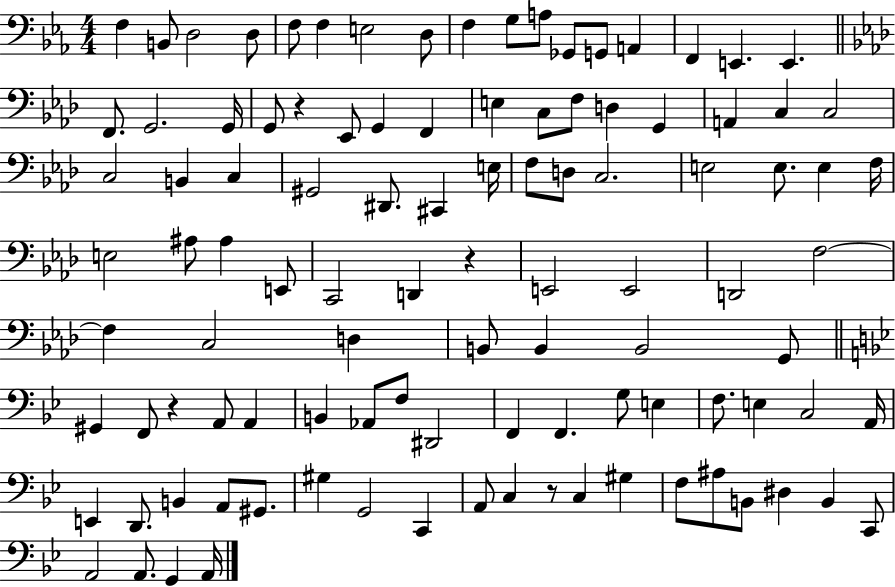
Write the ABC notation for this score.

X:1
T:
M:4/4
L:1/8
K:Eb clef=bass
F,2 =B,, D,4 D, | F, F,2 =E,4 D, | F,2 G, =A, _G,, =G,, =A,,2 | F,,2 =E,,3 =E,,3 ||
K:Fm clef=bass
F,,3/2 G,,6 G,,/2 | G,, z2 E,, G,,2 F,,2 | =E,2 C, F, =D,2 G,,2 | =A,,2 C,2 C,4 |
C,4 =B,,2 C,2 | ^G,,4 ^D,,3/2 ^C,,2 =E,/2 | F, =D, C,6 | =E,4 =E,3/2 =E,2 F,/2 |
=E,4 ^A, ^A,2 =E,, | C,,4 =D,,2 z2 | =E,,4 =E,,4 | =D,,4 F,4- |
F,2 C,4 =D,2 | =B,, =B,,2 =B,,4 G,, ||
K:Bb clef=bass
^G,,2 F,, z2 A,, A,,2 | =B,,2 _A,, F, ^D,,4 | F,,2 F,,3 G, =E,2 | F,3/2 =E,2 C,4 A,,/2 |
=E,,2 D,,3/2 =B,,2 A,, ^G,,3/2 | ^G,2 =G,,4 C,,2 | A,, C,2 z C,2 ^G,2 | F, ^A, =B,, ^D,2 =B,,2 C,, |
A,,4 A,,3/2 G,,2 A,,/2 |]